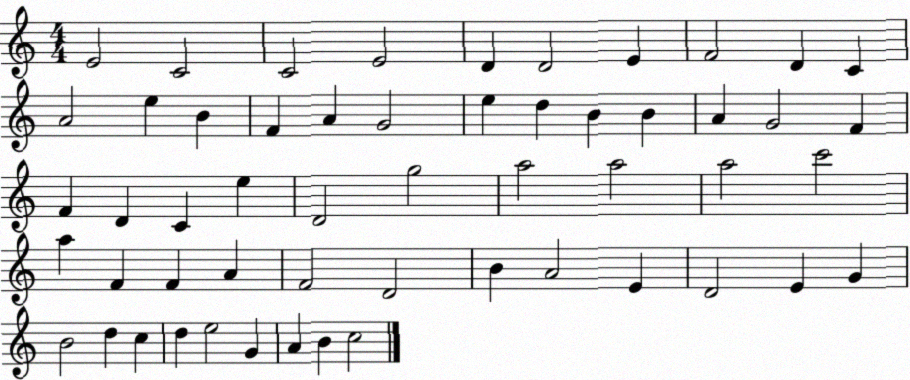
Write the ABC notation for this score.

X:1
T:
M:4/4
L:1/8
K:C
E4 C4 | C4 E4 | D2 D4 E2 | F4 D2 C2 |
A4 e2 B2 | F2 A2 G4 | e2 d2 B2 B2 | A2 G4 F2 |
F2 D2 C2 e2 | D4 g4 | a4 a4 | a4 c'4 |
a2 F2 F2 A2 | F4 D4 | B2 A4 E2 | D4 E2 G2 |
B4 d2 c2 | d2 e4 G2 | A2 B2 c4 |]